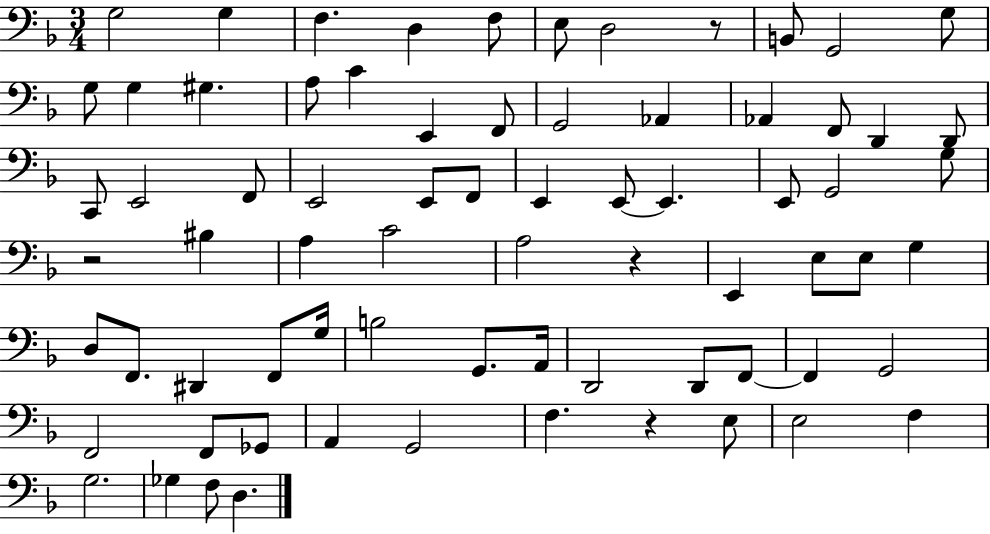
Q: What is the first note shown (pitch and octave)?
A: G3